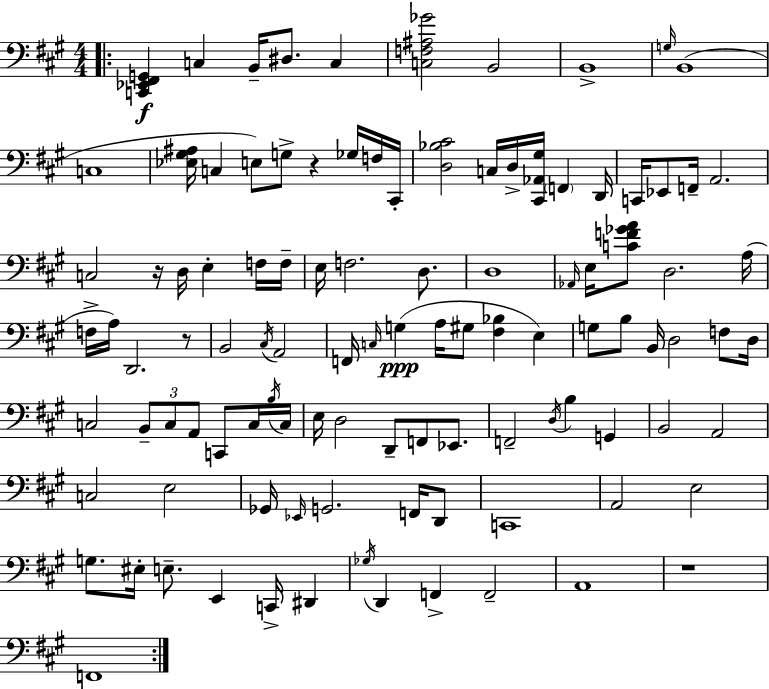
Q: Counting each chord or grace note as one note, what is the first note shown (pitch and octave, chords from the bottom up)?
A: [C2,Eb2,F#2,G2]